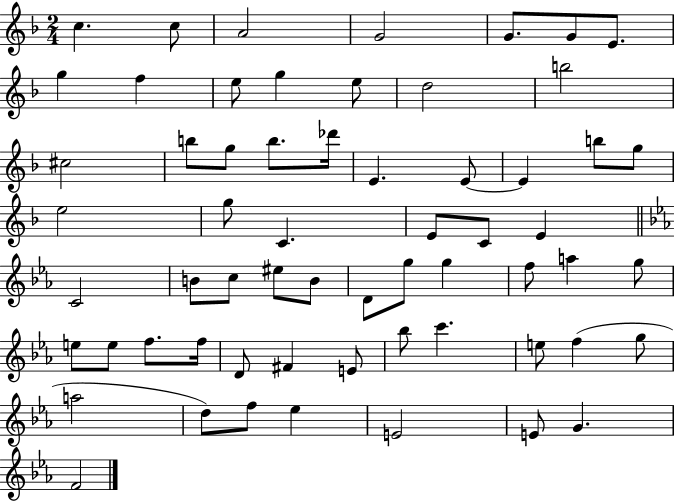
{
  \clef treble
  \numericTimeSignature
  \time 2/4
  \key f \major
  c''4. c''8 | a'2 | g'2 | g'8. g'8 e'8. | \break g''4 f''4 | e''8 g''4 e''8 | d''2 | b''2 | \break cis''2 | b''8 g''8 b''8. des'''16 | e'4. e'8~ | e'4 b''8 g''8 | \break e''2 | g''8 c'4. | e'8 c'8 e'4 | \bar "||" \break \key c \minor c'2 | b'8 c''8 eis''8 b'8 | d'8 g''8 g''4 | f''8 a''4 g''8 | \break e''8 e''8 f''8. f''16 | d'8 fis'4 e'8 | bes''8 c'''4. | e''8 f''4( g''8 | \break a''2 | d''8) f''8 ees''4 | e'2 | e'8 g'4. | \break f'2 | \bar "|."
}